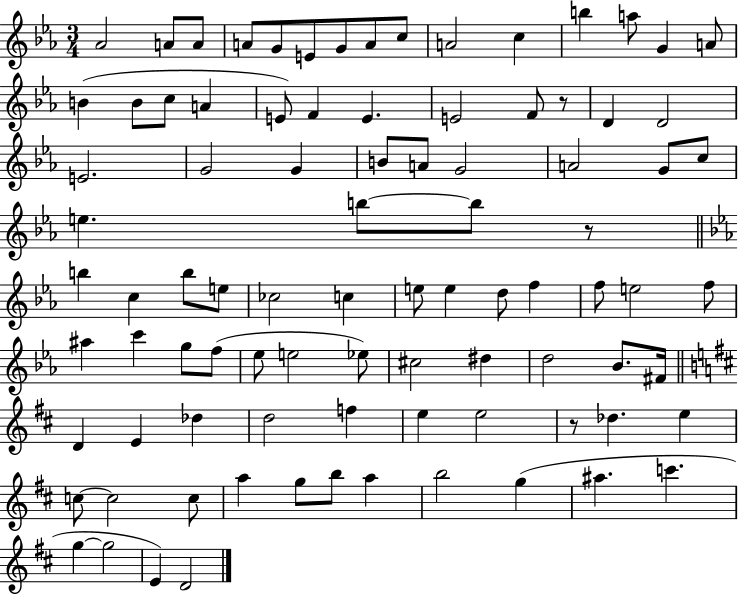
{
  \clef treble
  \numericTimeSignature
  \time 3/4
  \key ees \major
  aes'2 a'8 a'8 | a'8 g'8 e'8 g'8 a'8 c''8 | a'2 c''4 | b''4 a''8 g'4 a'8 | \break b'4( b'8 c''8 a'4 | e'8) f'4 e'4. | e'2 f'8 r8 | d'4 d'2 | \break e'2. | g'2 g'4 | b'8 a'8 g'2 | a'2 g'8 c''8 | \break e''4. b''8~ b''8 r8 | \bar "||" \break \key ees \major b''4 c''4 b''8 e''8 | ces''2 c''4 | e''8 e''4 d''8 f''4 | f''8 e''2 f''8 | \break ais''4 c'''4 g''8 f''8( | ees''8 e''2 ees''8) | cis''2 dis''4 | d''2 bes'8. fis'16 | \break \bar "||" \break \key d \major d'4 e'4 des''4 | d''2 f''4 | e''4 e''2 | r8 des''4. e''4 | \break c''8~ c''2 c''8 | a''4 g''8 b''8 a''4 | b''2 g''4( | ais''4. c'''4. | \break g''4~ g''2 | e'4) d'2 | \bar "|."
}